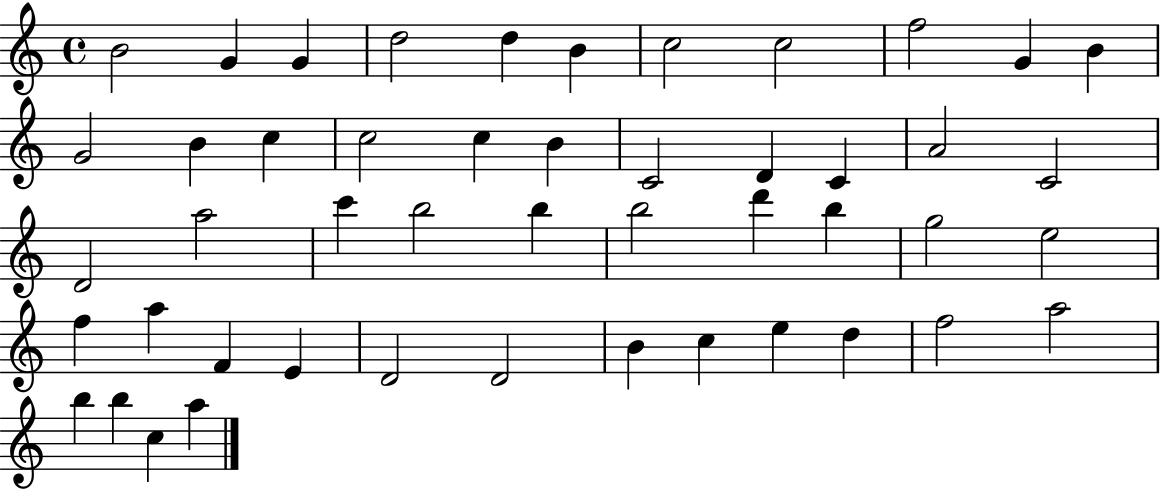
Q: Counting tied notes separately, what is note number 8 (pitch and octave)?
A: C5